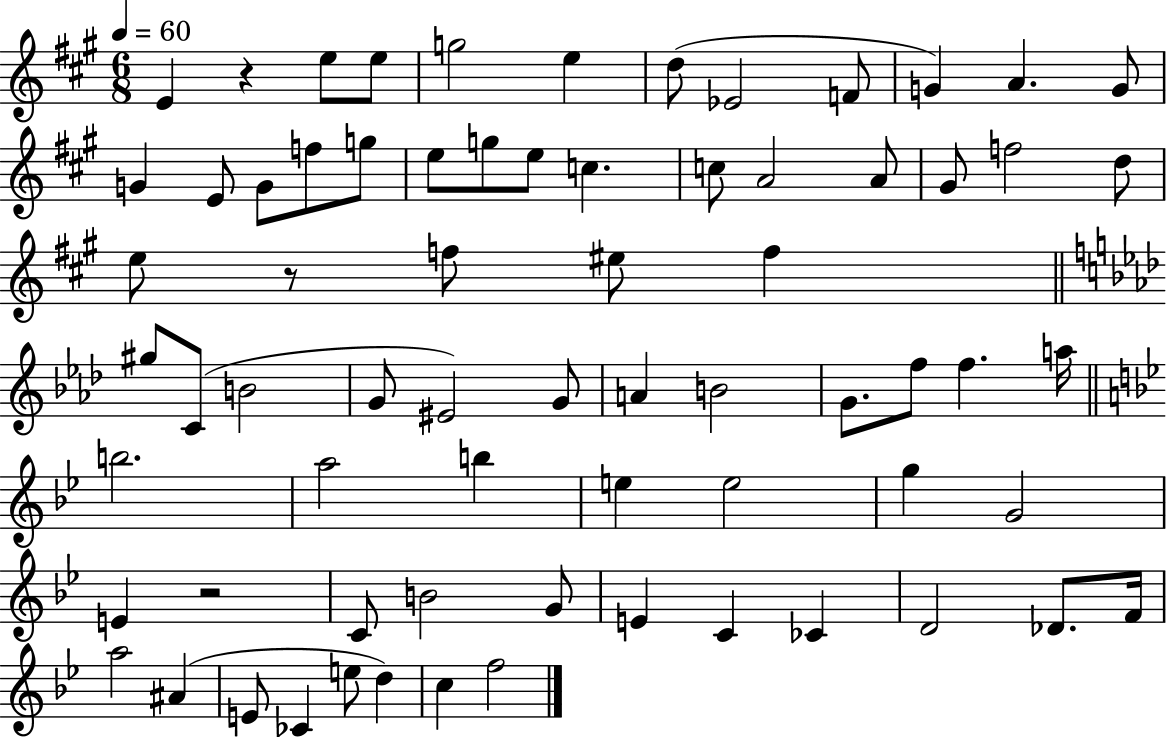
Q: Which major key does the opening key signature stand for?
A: A major